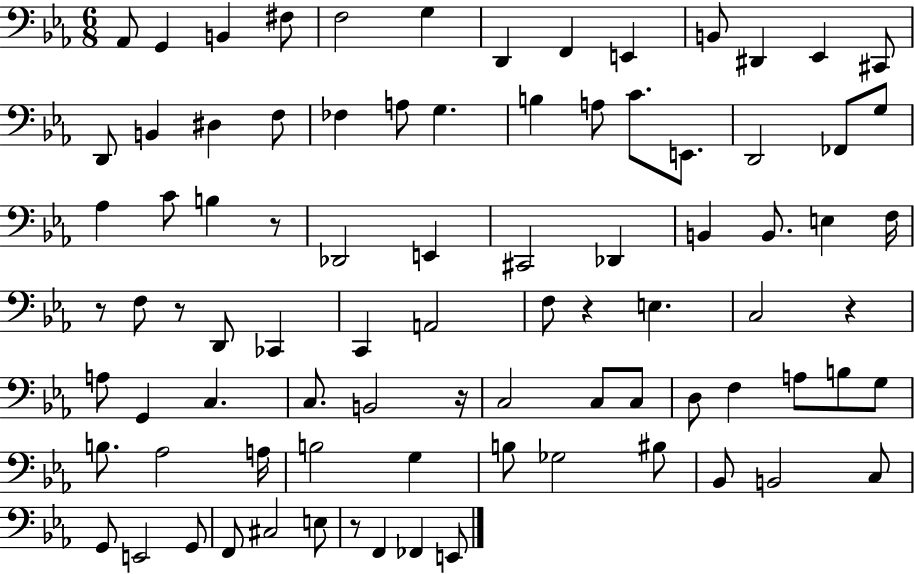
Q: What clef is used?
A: bass